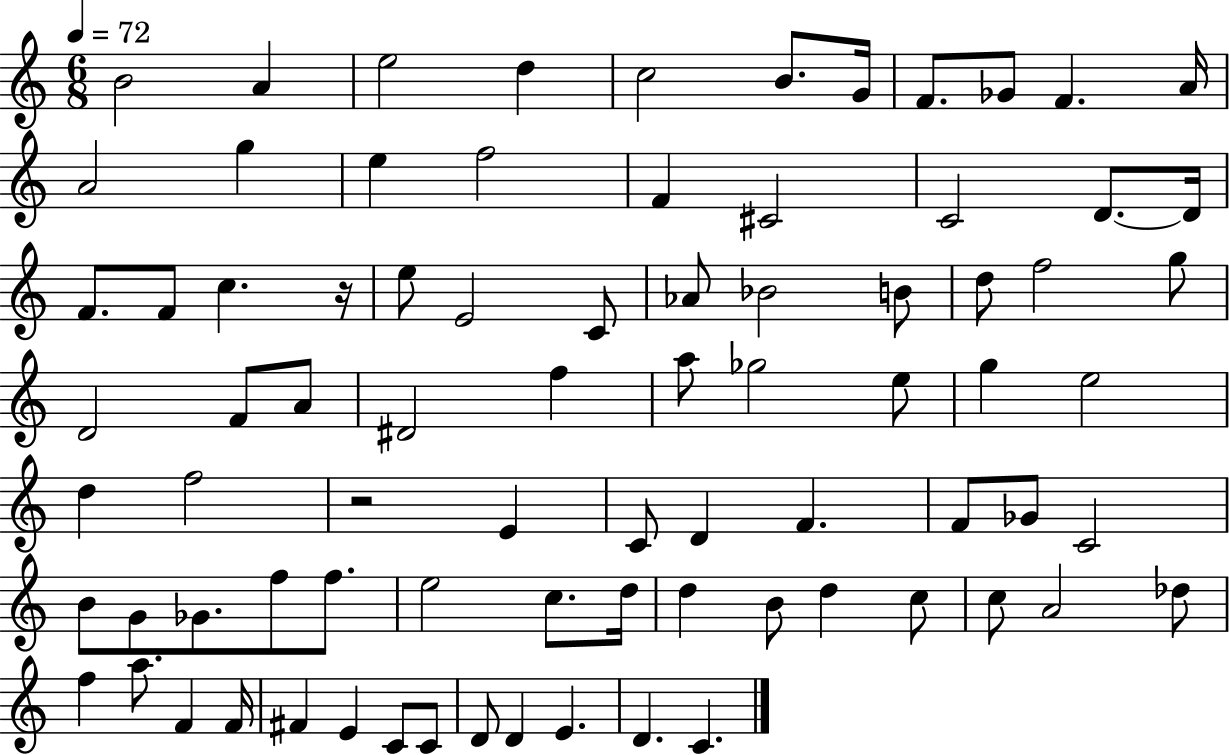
{
  \clef treble
  \numericTimeSignature
  \time 6/8
  \key c \major
  \tempo 4 = 72
  b'2 a'4 | e''2 d''4 | c''2 b'8. g'16 | f'8. ges'8 f'4. a'16 | \break a'2 g''4 | e''4 f''2 | f'4 cis'2 | c'2 d'8.~ d'16 | \break f'8. f'8 c''4. r16 | e''8 e'2 c'8 | aes'8 bes'2 b'8 | d''8 f''2 g''8 | \break d'2 f'8 a'8 | dis'2 f''4 | a''8 ges''2 e''8 | g''4 e''2 | \break d''4 f''2 | r2 e'4 | c'8 d'4 f'4. | f'8 ges'8 c'2 | \break b'8 g'8 ges'8. f''8 f''8. | e''2 c''8. d''16 | d''4 b'8 d''4 c''8 | c''8 a'2 des''8 | \break f''4 a''8. f'4 f'16 | fis'4 e'4 c'8 c'8 | d'8 d'4 e'4. | d'4. c'4. | \break \bar "|."
}